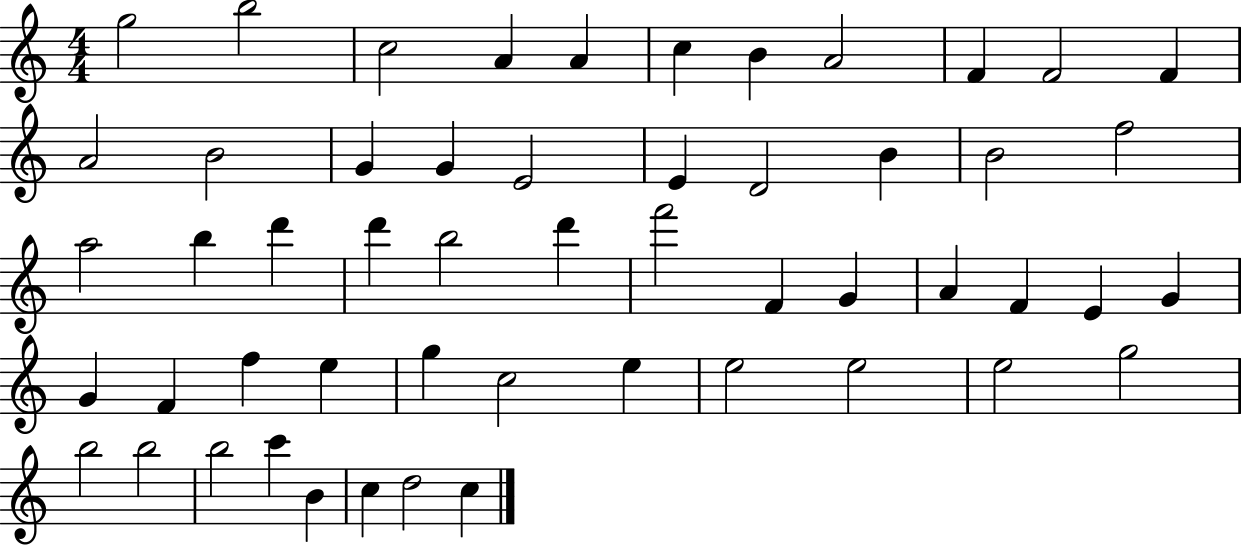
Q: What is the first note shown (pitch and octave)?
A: G5